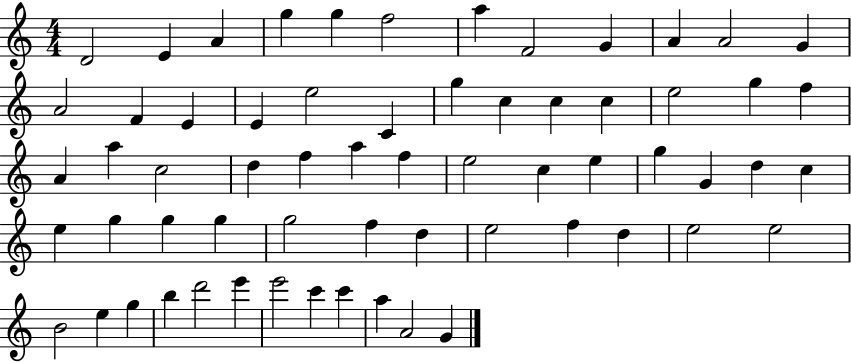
{
  \clef treble
  \numericTimeSignature
  \time 4/4
  \key c \major
  d'2 e'4 a'4 | g''4 g''4 f''2 | a''4 f'2 g'4 | a'4 a'2 g'4 | \break a'2 f'4 e'4 | e'4 e''2 c'4 | g''4 c''4 c''4 c''4 | e''2 g''4 f''4 | \break a'4 a''4 c''2 | d''4 f''4 a''4 f''4 | e''2 c''4 e''4 | g''4 g'4 d''4 c''4 | \break e''4 g''4 g''4 g''4 | g''2 f''4 d''4 | e''2 f''4 d''4 | e''2 e''2 | \break b'2 e''4 g''4 | b''4 d'''2 e'''4 | e'''2 c'''4 c'''4 | a''4 a'2 g'4 | \break \bar "|."
}